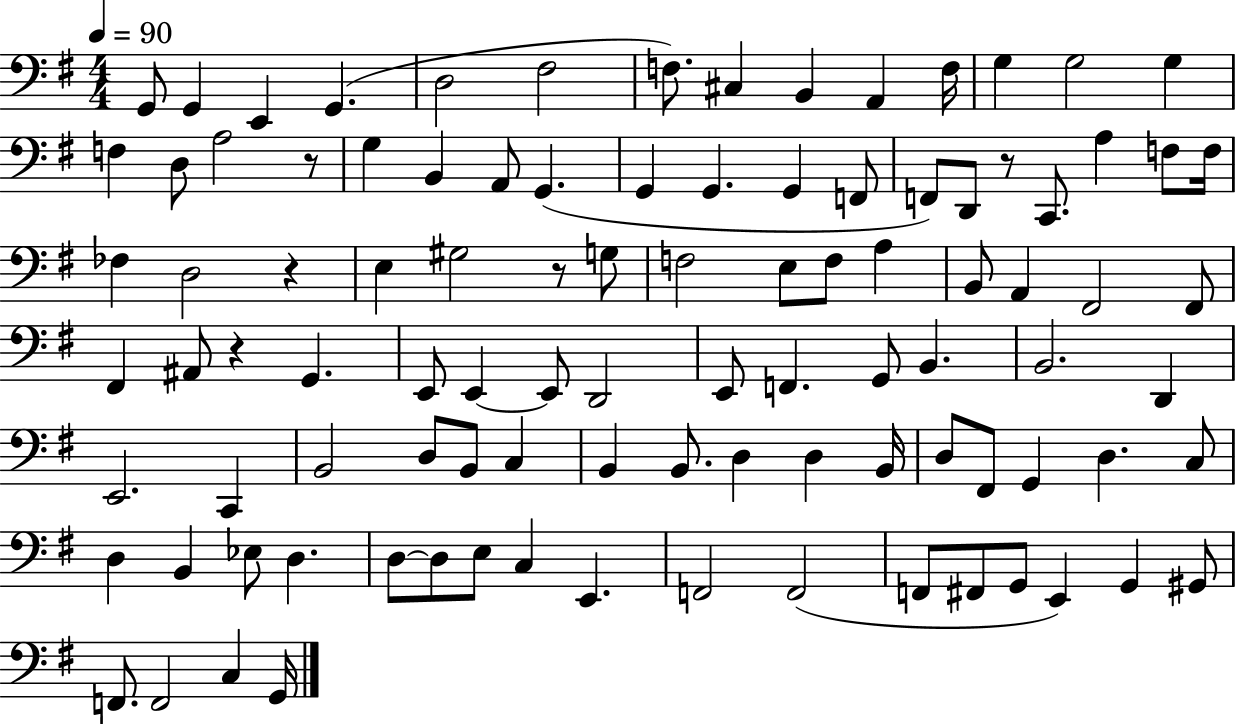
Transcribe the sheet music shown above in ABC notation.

X:1
T:
M:4/4
L:1/8
Q:1/4=90
K:G clef=bass
G,, G,,2 E,,2 (G,,3 | D,4 F,4 | =F,3/2) ^C,2 B,,2 A,,2 =F,/2 | G,2 G,4 G,2 |
=F,2 D, A,4 z | G,2 B,,2 A,, (G,,3 | G,,2 G,,3 G,,2 =F,, | =F,,) D,, z C,,3/2 A,2 =F, =F,/2 |
_F,2 D,4 z2 | E,2 ^G,4 z =G, | =F,4 E, =F, A,2 | B,, A,,2 F,,4 F,, |
F,,2 ^A,, z2 G,,3 | E,, E,,2- E,, D,,4 | E,, =F,,3 G,, B,,3 | B,,6 D,,2 |
E,,6 C,,2 | B,,4 D, B,, C,2 | B,,2 B,,3/2 D,2 D,2 B,,/2 | D, F,, G,,2 D,3 C, |
D,2 B,,2 _E, D,3 | D,- D, E, C,2 E,,3 | =F,,4 (=F,,4 | =F,, ^F,, G,, E,,2) G,,2 ^G,, |
=F,,3/2 =F,,4 C,2 G,,/2 |]